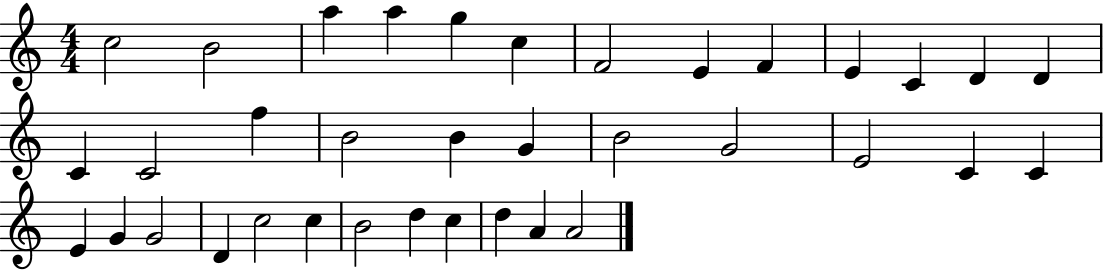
{
  \clef treble
  \numericTimeSignature
  \time 4/4
  \key c \major
  c''2 b'2 | a''4 a''4 g''4 c''4 | f'2 e'4 f'4 | e'4 c'4 d'4 d'4 | \break c'4 c'2 f''4 | b'2 b'4 g'4 | b'2 g'2 | e'2 c'4 c'4 | \break e'4 g'4 g'2 | d'4 c''2 c''4 | b'2 d''4 c''4 | d''4 a'4 a'2 | \break \bar "|."
}